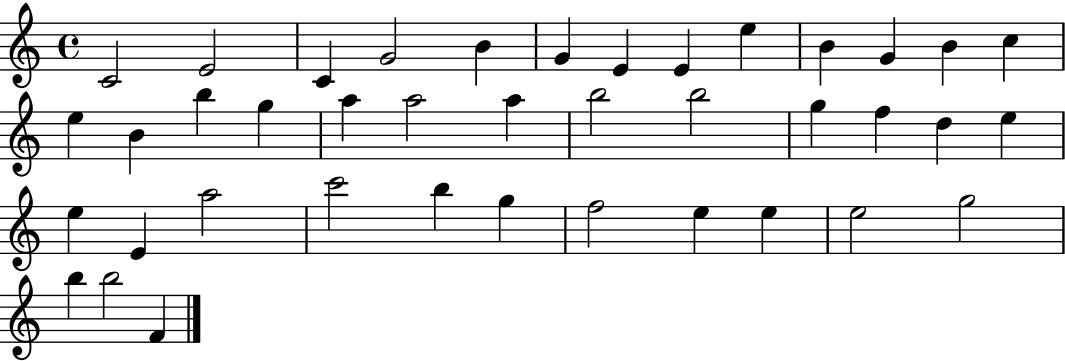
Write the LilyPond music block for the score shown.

{
  \clef treble
  \time 4/4
  \defaultTimeSignature
  \key c \major
  c'2 e'2 | c'4 g'2 b'4 | g'4 e'4 e'4 e''4 | b'4 g'4 b'4 c''4 | \break e''4 b'4 b''4 g''4 | a''4 a''2 a''4 | b''2 b''2 | g''4 f''4 d''4 e''4 | \break e''4 e'4 a''2 | c'''2 b''4 g''4 | f''2 e''4 e''4 | e''2 g''2 | \break b''4 b''2 f'4 | \bar "|."
}